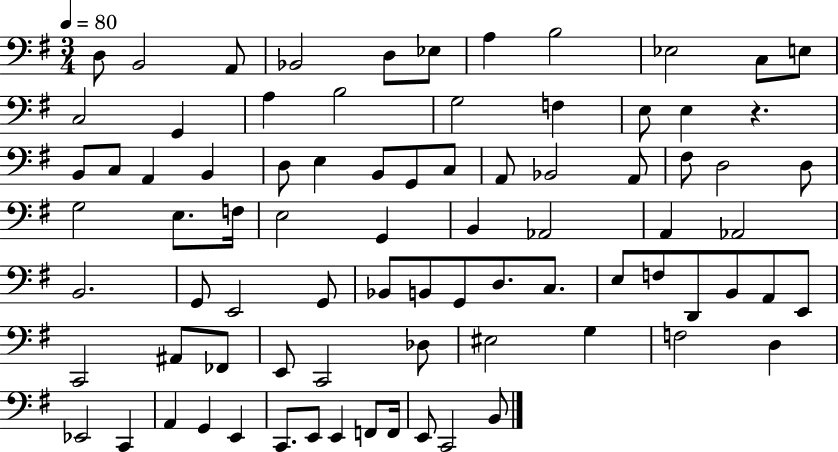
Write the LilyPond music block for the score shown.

{
  \clef bass
  \numericTimeSignature
  \time 3/4
  \key g \major
  \tempo 4 = 80
  d8 b,2 a,8 | bes,2 d8 ees8 | a4 b2 | ees2 c8 e8 | \break c2 g,4 | a4 b2 | g2 f4 | e8 e4 r4. | \break b,8 c8 a,4 b,4 | d8 e4 b,8 g,8 c8 | a,8 bes,2 a,8 | fis8 d2 d8 | \break g2 e8. f16 | e2 g,4 | b,4 aes,2 | a,4 aes,2 | \break b,2. | g,8 e,2 g,8 | bes,8 b,8 g,8 d8. c8. | e8 f8 d,8 b,8 a,8 e,8 | \break c,2 ais,8 fes,8 | e,8 c,2 des8 | eis2 g4 | f2 d4 | \break ees,2 c,4 | a,4 g,4 e,4 | c,8. e,8 e,4 f,8 f,16 | e,8 c,2 b,8 | \break \bar "|."
}